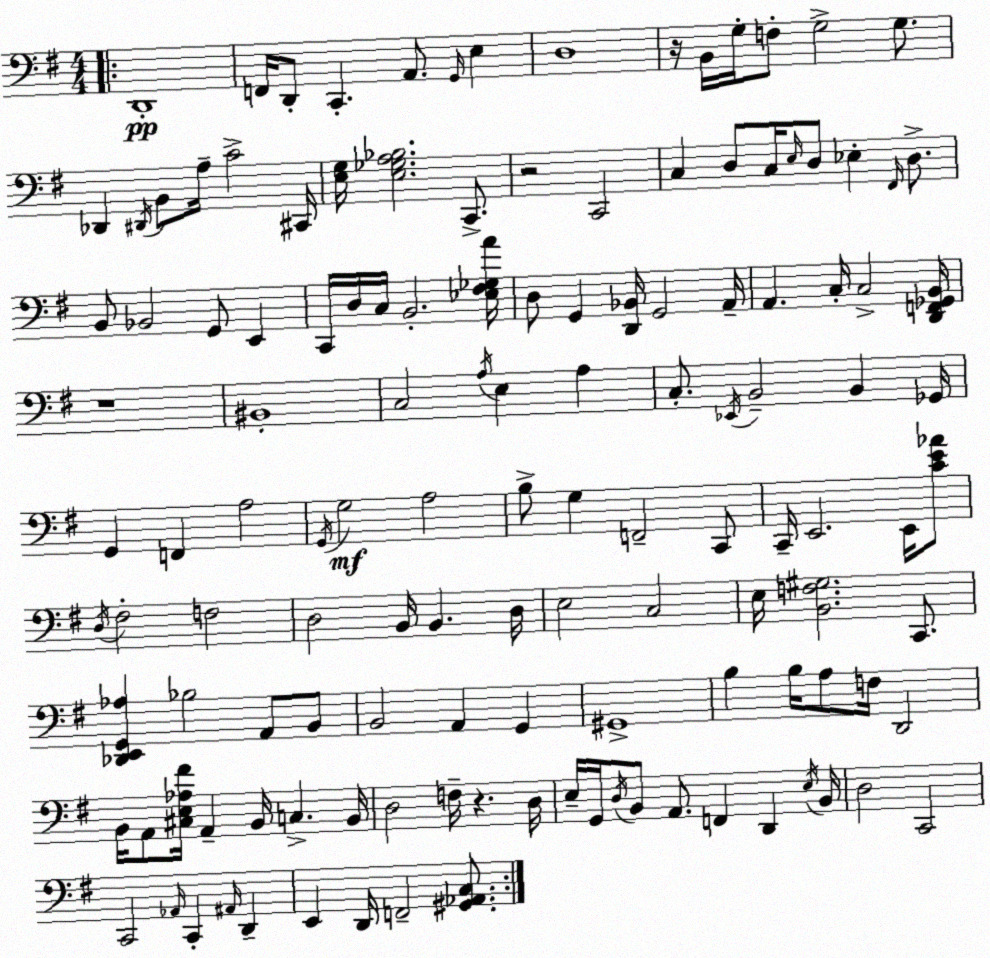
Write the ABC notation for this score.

X:1
T:
M:4/4
L:1/8
K:G clef=bass
|: !pp!.D,,8 | =F,,/2 .D,, .C,,3 A,,3/2 {G,,/2} E,2 | D,8 | z/2 B,,/2 .G,/2 .=F, !accent!G,4 G,3/2 |
_D,,2 {/^D,,/2} B,, !tenuto!A,/2 !accent!C4 ^C,,/2 | [E,G,]/2 [E,_G,A,_B,]6 !accent!C,,3/2 | z4 C,,4 | C,2 D, C,/2 {E,/2} D, ._E,2 {F,,/2} !accent!D,3/2 |
B,, _B,,4 G,, E,,2 | C,,/2 D,/2 C,/2 .B,,6 [_E,F,_G,A]/2 | D, G,,2 [D,,_B,,]/2 G,,4 !tenuto!A,,/2 | A,,3 .C,/2 !accent!C,4 [D,,=F,,_G,,B,,]/2 |
z8 | .^B,,8 | C,4 {/A,/2} E,2 A,2 | .C,3/2 {/_E,,/2} !tenuto!B,,4 B,,2 _G,,/2 |
G,,2 =F,,2 A,4 | {/G,,/2} !mf!G,4 A,4 | !accent!B, G,2 !tenuto!=F,,4 C,, | !tenuto!C,,/2 E,,6 E,,/2 [CE_A] |
{/D,/2} .F,4 =F,4 | D,4 B,,/2 B,,3 D,/2 | E,4 C,4 | E,/2 [B,,=F,^G,]6 C,,3/2 |
[_D,,E,,G,,_A,]2 _B,4 =A,, =B,, | B,,4 A,,2 G,,2 | !accent!^G,,8 | B,2 B,/2 A, =F,/2 D,,4 |
B,,/2 A,, [^C,E,_A,F]/2 !tenuto!=A,,2 B,,/2 !accent!=C,3 B,,/2 | D,4 !tenuto!=F,/2 z3 D,/2 | !tenuto!E,/2 G,,/2 {/D,/2} B,, A,,3/2 =F,,2 D,,2 {/E,/2} B,,/2 | D,4 C,,4 |
C,,4 {_A,,/2} .C,,2 {^A,,/2} !tenuto!D,,2 | E,,2 D,,/2 !tenuto!=F,,4 [^G,,_A,,C,]3/2 :|